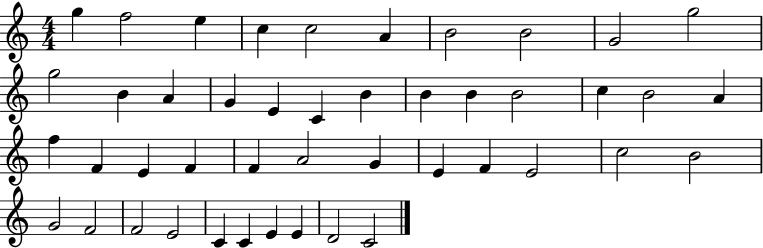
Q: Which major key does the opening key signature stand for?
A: C major